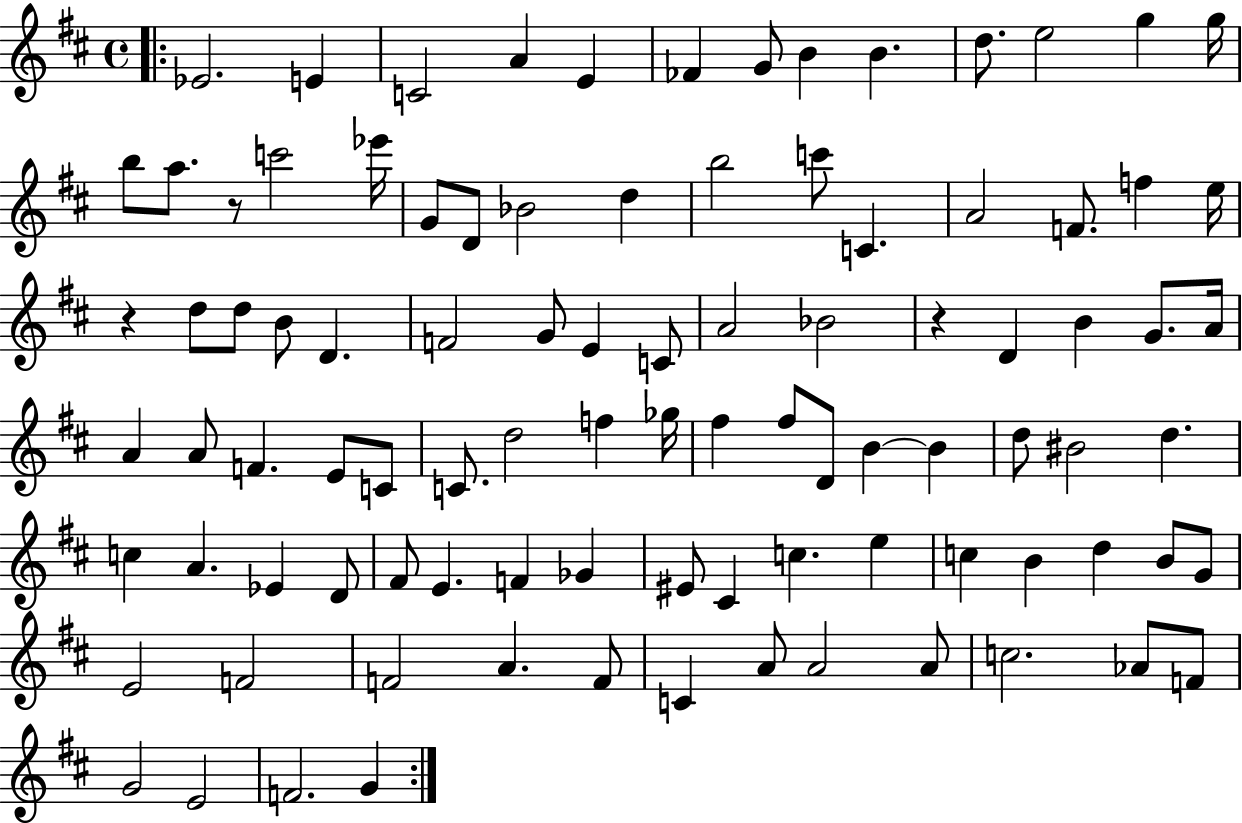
{
  \clef treble
  \time 4/4
  \defaultTimeSignature
  \key d \major
  \repeat volta 2 { \bar ".|:" ees'2. e'4 | c'2 a'4 e'4 | fes'4 g'8 b'4 b'4. | d''8. e''2 g''4 g''16 | \break b''8 a''8. r8 c'''2 ees'''16 | g'8 d'8 bes'2 d''4 | b''2 c'''8 c'4. | a'2 f'8. f''4 e''16 | \break r4 d''8 d''8 b'8 d'4. | f'2 g'8 e'4 c'8 | a'2 bes'2 | r4 d'4 b'4 g'8. a'16 | \break a'4 a'8 f'4. e'8 c'8 | c'8. d''2 f''4 ges''16 | fis''4 fis''8 d'8 b'4~ b'4 | d''8 bis'2 d''4. | \break c''4 a'4. ees'4 d'8 | fis'8 e'4. f'4 ges'4 | eis'8 cis'4 c''4. e''4 | c''4 b'4 d''4 b'8 g'8 | \break e'2 f'2 | f'2 a'4. f'8 | c'4 a'8 a'2 a'8 | c''2. aes'8 f'8 | \break g'2 e'2 | f'2. g'4 | }
}